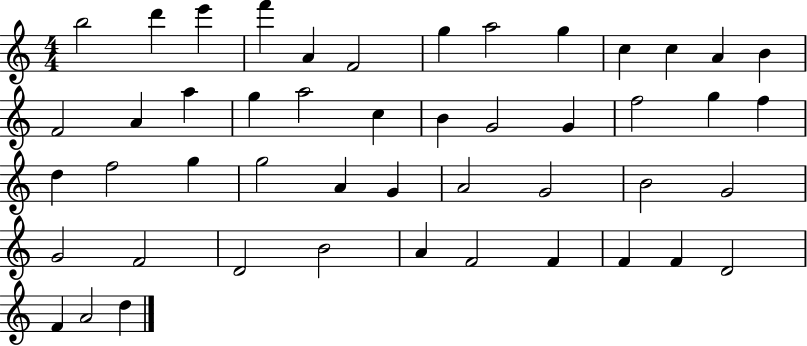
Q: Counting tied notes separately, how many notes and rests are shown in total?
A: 48